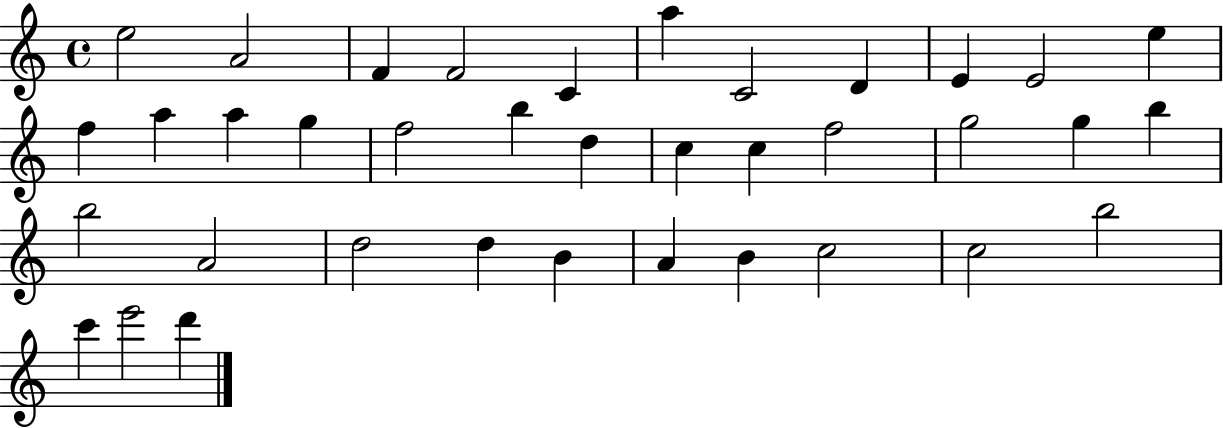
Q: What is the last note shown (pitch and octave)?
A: D6